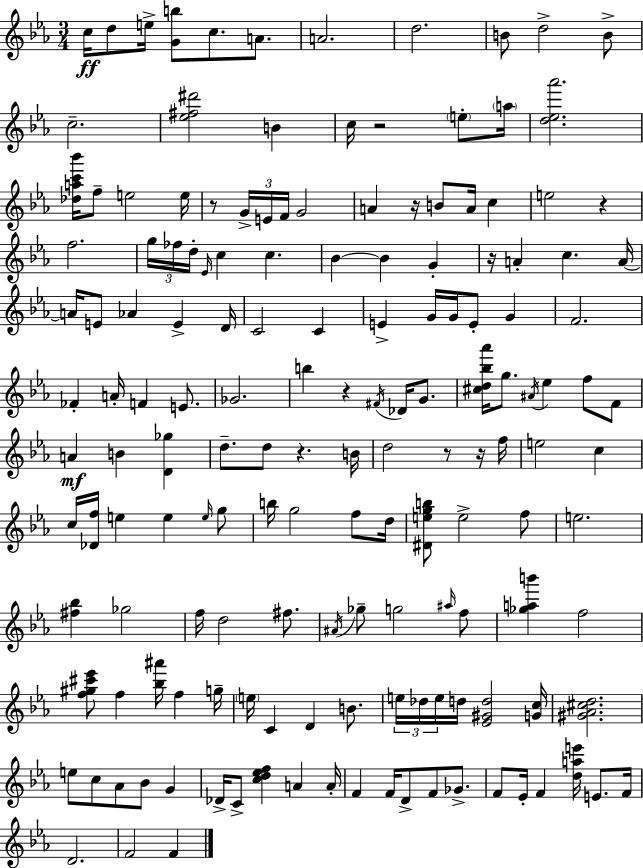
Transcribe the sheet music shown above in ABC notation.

X:1
T:
M:3/4
L:1/8
K:Eb
!ff!c/2 d !accent!=e/2 [G=b] c3/2 =A3/2 | =A6 | d6 | =B !accent!d4 !accent!=B |
!tenuto!c6 | [e^f^d']4 =B2 | c/2 z4 .=e =a/2 | [dea']6 |
[_d=ac'b']/2 !tenuto!f =e4 =e/2 | z (3!accent!G/2 =E/2 F/2 G4 | =A2 z/2 =B =A/2 c2 | =e4 z2 |
f6 | (3g/2 _f/2 .d/2 {E/2} c2 c3 | B2- B2 .G2 | z/2 .=A2 c3 =A/2- |
=A/2 =E _A2 !accent!=E2 D/2 | C4 C2 | !accent!=E2 G/2 G/2 .=E G2 | F6 |
._F2 .=A/2 =F2 =E3/2 | _G6 | =b2 z2 {/^F/2} _D/2 G3/2 | [^cdba']/2 g3/2 {/^A/2} e2 f F |
!mf!=A2 =B2 [D_g]2 | !tenuto!d3/2 d z3 =B/2 | d4 z z/2 f/2 | =e4 c2 |
c/2 [_Df]/2 =e2 =e2 {=e/2} g | =b/2 g4 f d/2 | [^D=eg=b] !accent!=e4 f | =e6 |
[^fb]2 _g4 | f/2 d4 ^f3/2 | {/^A/2} !tenuto!_g =g4 {^a/2} f | [_g=a=b']2 f4 |
[f^g^c'e'] f2 [b^a']/2 f2 !tenuto!=g/2 | =e/2 C2 D2 =B3/2 | (3=e/2 _d/2 =e/2 =d/2 [_E^G=d]4 [=Gc]/2 | [^GA^cd]6 |
=e c A B G2 | !accent!_D/2 !accent!C [c=def]2 =A2 .=A/2 | F2 F/2 !accent!D F !accent!_G3/2 | F .E/2 F2 [d=a=e']/2 =E3/2 F/2 |
D6 | F4 F2 |]